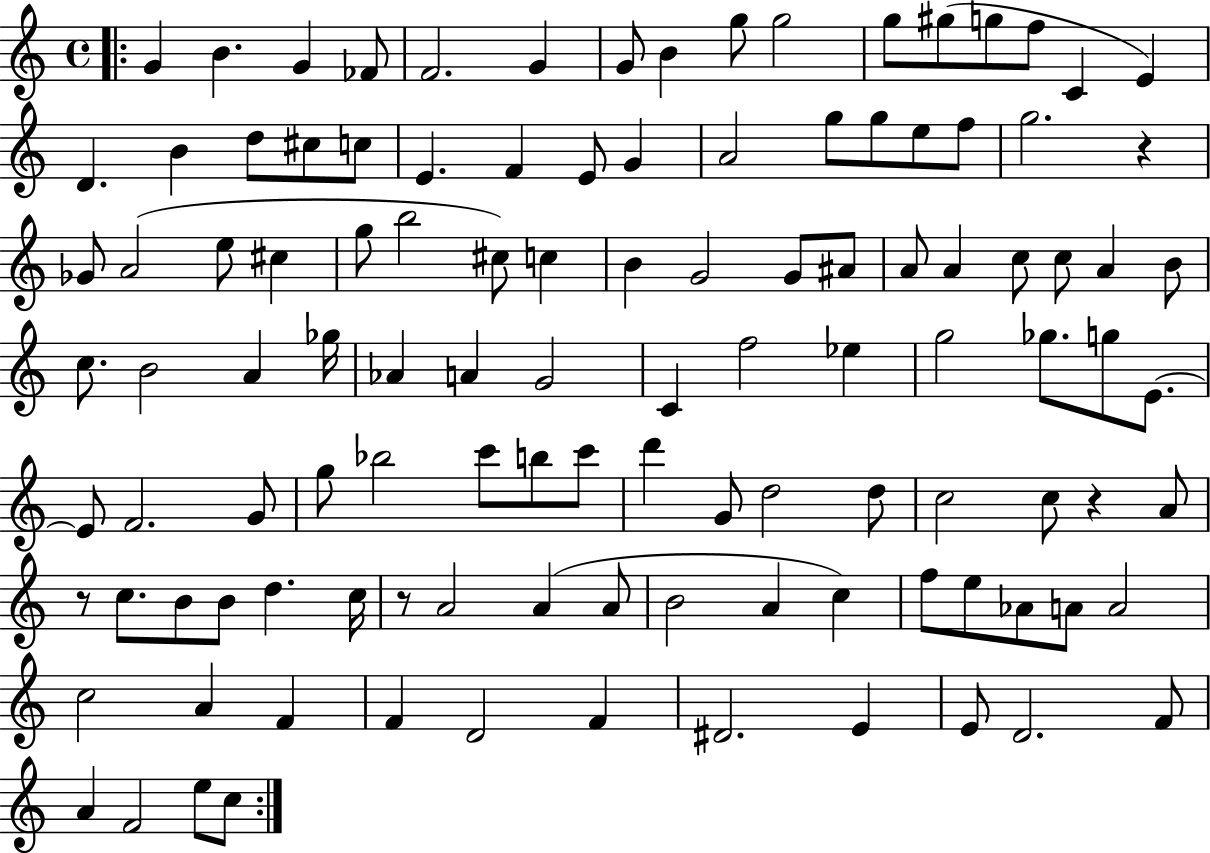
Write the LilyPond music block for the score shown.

{
  \clef treble
  \time 4/4
  \defaultTimeSignature
  \key c \major
  \repeat volta 2 { \bar ".|:" g'4 b'4. g'4 fes'8 | f'2. g'4 | g'8 b'4 g''8 g''2 | g''8 gis''8( g''8 f''8 c'4 e'4) | \break d'4. b'4 d''8 cis''8 c''8 | e'4. f'4 e'8 g'4 | a'2 g''8 g''8 e''8 f''8 | g''2. r4 | \break ges'8 a'2( e''8 cis''4 | g''8 b''2 cis''8) c''4 | b'4 g'2 g'8 ais'8 | a'8 a'4 c''8 c''8 a'4 b'8 | \break c''8. b'2 a'4 ges''16 | aes'4 a'4 g'2 | c'4 f''2 ees''4 | g''2 ges''8. g''8 e'8.~ | \break e'8 f'2. g'8 | g''8 bes''2 c'''8 b''8 c'''8 | d'''4 g'8 d''2 d''8 | c''2 c''8 r4 a'8 | \break r8 c''8. b'8 b'8 d''4. c''16 | r8 a'2 a'4( a'8 | b'2 a'4 c''4) | f''8 e''8 aes'8 a'8 a'2 | \break c''2 a'4 f'4 | f'4 d'2 f'4 | dis'2. e'4 | e'8 d'2. f'8 | \break a'4 f'2 e''8 c''8 | }
}